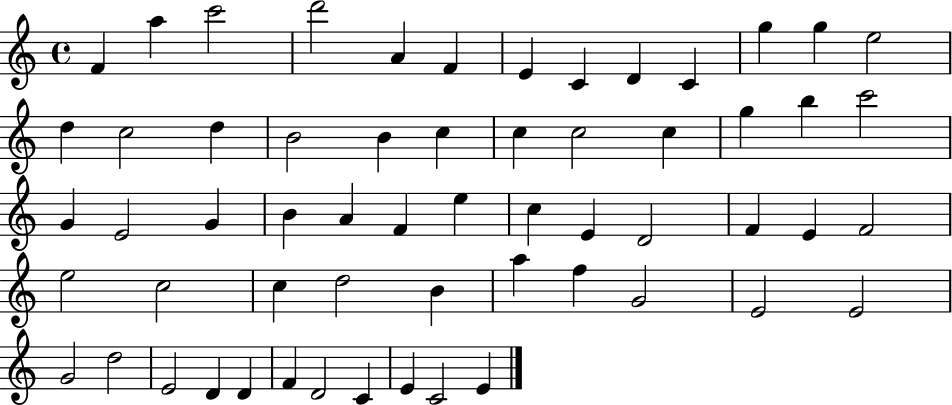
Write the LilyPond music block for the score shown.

{
  \clef treble
  \time 4/4
  \defaultTimeSignature
  \key c \major
  f'4 a''4 c'''2 | d'''2 a'4 f'4 | e'4 c'4 d'4 c'4 | g''4 g''4 e''2 | \break d''4 c''2 d''4 | b'2 b'4 c''4 | c''4 c''2 c''4 | g''4 b''4 c'''2 | \break g'4 e'2 g'4 | b'4 a'4 f'4 e''4 | c''4 e'4 d'2 | f'4 e'4 f'2 | \break e''2 c''2 | c''4 d''2 b'4 | a''4 f''4 g'2 | e'2 e'2 | \break g'2 d''2 | e'2 d'4 d'4 | f'4 d'2 c'4 | e'4 c'2 e'4 | \break \bar "|."
}